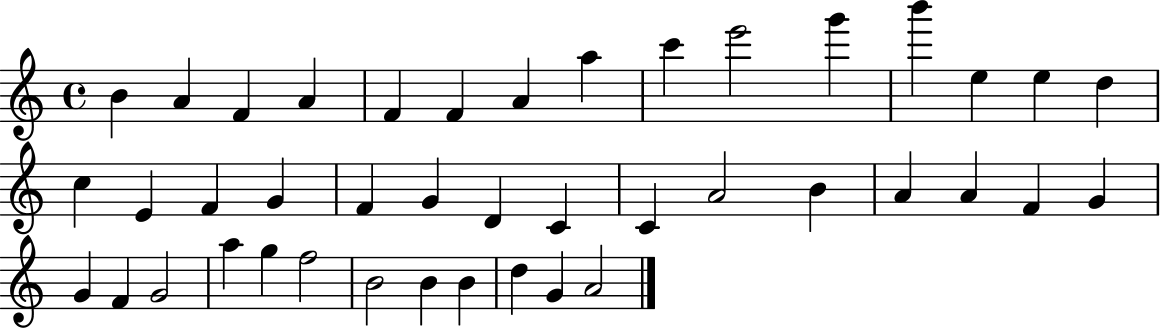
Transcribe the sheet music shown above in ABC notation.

X:1
T:
M:C
L:1/8
K:C
B2 A2 F2 A2 | F2 F2 A2 a2 | c'2 e'4 g'2 | b'2 e2 e2 d2 |
c2 E2 F2 G2 | F2 G2 D2 C2 | C2 A4 B2 | A2 A2 F2 G2 |
G2 F2 G4 | a2 g2 f4 | B4 B2 B2 | d2 G2 A4 |]